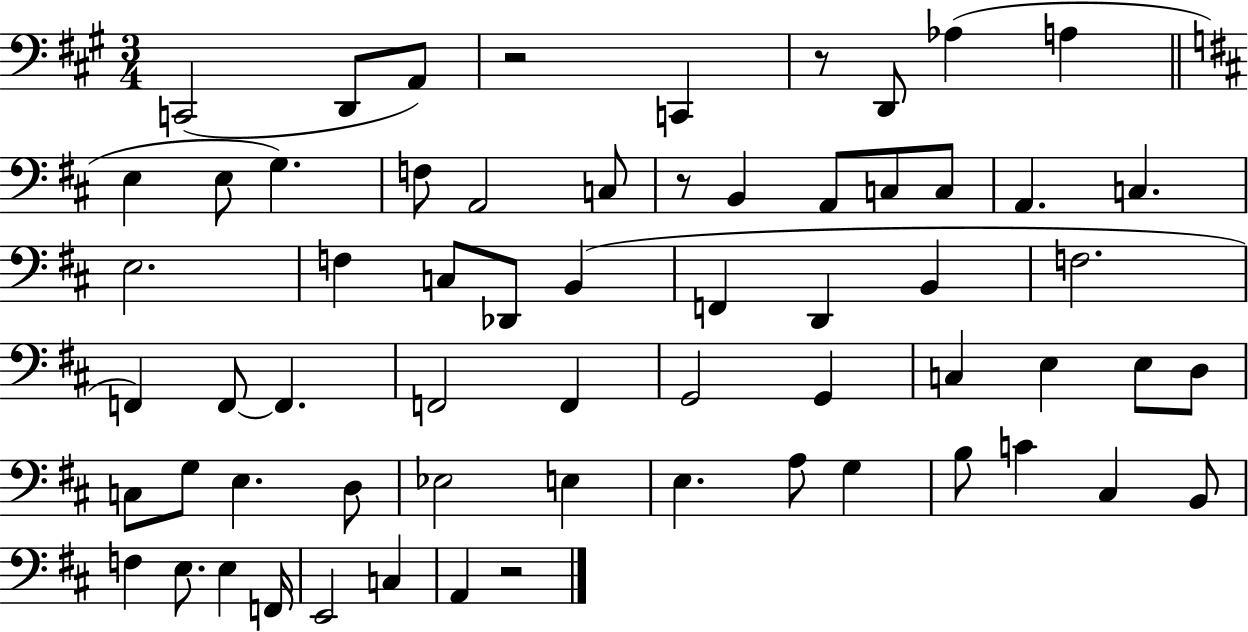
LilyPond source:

{
  \clef bass
  \numericTimeSignature
  \time 3/4
  \key a \major
  c,2( d,8 a,8) | r2 c,4 | r8 d,8 aes4( a4 | \bar "||" \break \key d \major e4 e8 g4.) | f8 a,2 c8 | r8 b,4 a,8 c8 c8 | a,4. c4. | \break e2. | f4 c8 des,8 b,4( | f,4 d,4 b,4 | f2. | \break f,4) f,8~ f,4. | f,2 f,4 | g,2 g,4 | c4 e4 e8 d8 | \break c8 g8 e4. d8 | ees2 e4 | e4. a8 g4 | b8 c'4 cis4 b,8 | \break f4 e8. e4 f,16 | e,2 c4 | a,4 r2 | \bar "|."
}